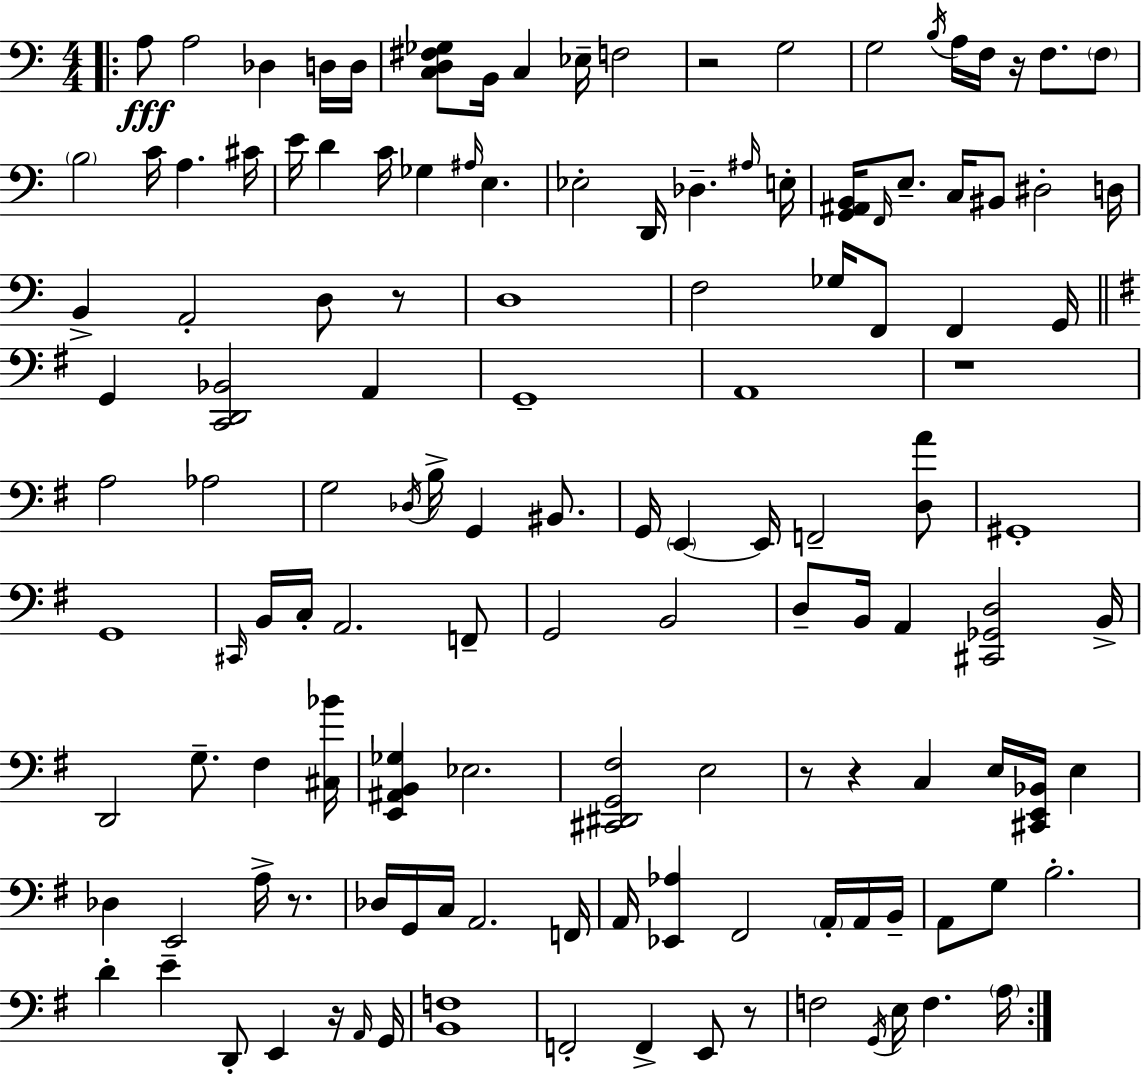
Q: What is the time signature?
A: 4/4